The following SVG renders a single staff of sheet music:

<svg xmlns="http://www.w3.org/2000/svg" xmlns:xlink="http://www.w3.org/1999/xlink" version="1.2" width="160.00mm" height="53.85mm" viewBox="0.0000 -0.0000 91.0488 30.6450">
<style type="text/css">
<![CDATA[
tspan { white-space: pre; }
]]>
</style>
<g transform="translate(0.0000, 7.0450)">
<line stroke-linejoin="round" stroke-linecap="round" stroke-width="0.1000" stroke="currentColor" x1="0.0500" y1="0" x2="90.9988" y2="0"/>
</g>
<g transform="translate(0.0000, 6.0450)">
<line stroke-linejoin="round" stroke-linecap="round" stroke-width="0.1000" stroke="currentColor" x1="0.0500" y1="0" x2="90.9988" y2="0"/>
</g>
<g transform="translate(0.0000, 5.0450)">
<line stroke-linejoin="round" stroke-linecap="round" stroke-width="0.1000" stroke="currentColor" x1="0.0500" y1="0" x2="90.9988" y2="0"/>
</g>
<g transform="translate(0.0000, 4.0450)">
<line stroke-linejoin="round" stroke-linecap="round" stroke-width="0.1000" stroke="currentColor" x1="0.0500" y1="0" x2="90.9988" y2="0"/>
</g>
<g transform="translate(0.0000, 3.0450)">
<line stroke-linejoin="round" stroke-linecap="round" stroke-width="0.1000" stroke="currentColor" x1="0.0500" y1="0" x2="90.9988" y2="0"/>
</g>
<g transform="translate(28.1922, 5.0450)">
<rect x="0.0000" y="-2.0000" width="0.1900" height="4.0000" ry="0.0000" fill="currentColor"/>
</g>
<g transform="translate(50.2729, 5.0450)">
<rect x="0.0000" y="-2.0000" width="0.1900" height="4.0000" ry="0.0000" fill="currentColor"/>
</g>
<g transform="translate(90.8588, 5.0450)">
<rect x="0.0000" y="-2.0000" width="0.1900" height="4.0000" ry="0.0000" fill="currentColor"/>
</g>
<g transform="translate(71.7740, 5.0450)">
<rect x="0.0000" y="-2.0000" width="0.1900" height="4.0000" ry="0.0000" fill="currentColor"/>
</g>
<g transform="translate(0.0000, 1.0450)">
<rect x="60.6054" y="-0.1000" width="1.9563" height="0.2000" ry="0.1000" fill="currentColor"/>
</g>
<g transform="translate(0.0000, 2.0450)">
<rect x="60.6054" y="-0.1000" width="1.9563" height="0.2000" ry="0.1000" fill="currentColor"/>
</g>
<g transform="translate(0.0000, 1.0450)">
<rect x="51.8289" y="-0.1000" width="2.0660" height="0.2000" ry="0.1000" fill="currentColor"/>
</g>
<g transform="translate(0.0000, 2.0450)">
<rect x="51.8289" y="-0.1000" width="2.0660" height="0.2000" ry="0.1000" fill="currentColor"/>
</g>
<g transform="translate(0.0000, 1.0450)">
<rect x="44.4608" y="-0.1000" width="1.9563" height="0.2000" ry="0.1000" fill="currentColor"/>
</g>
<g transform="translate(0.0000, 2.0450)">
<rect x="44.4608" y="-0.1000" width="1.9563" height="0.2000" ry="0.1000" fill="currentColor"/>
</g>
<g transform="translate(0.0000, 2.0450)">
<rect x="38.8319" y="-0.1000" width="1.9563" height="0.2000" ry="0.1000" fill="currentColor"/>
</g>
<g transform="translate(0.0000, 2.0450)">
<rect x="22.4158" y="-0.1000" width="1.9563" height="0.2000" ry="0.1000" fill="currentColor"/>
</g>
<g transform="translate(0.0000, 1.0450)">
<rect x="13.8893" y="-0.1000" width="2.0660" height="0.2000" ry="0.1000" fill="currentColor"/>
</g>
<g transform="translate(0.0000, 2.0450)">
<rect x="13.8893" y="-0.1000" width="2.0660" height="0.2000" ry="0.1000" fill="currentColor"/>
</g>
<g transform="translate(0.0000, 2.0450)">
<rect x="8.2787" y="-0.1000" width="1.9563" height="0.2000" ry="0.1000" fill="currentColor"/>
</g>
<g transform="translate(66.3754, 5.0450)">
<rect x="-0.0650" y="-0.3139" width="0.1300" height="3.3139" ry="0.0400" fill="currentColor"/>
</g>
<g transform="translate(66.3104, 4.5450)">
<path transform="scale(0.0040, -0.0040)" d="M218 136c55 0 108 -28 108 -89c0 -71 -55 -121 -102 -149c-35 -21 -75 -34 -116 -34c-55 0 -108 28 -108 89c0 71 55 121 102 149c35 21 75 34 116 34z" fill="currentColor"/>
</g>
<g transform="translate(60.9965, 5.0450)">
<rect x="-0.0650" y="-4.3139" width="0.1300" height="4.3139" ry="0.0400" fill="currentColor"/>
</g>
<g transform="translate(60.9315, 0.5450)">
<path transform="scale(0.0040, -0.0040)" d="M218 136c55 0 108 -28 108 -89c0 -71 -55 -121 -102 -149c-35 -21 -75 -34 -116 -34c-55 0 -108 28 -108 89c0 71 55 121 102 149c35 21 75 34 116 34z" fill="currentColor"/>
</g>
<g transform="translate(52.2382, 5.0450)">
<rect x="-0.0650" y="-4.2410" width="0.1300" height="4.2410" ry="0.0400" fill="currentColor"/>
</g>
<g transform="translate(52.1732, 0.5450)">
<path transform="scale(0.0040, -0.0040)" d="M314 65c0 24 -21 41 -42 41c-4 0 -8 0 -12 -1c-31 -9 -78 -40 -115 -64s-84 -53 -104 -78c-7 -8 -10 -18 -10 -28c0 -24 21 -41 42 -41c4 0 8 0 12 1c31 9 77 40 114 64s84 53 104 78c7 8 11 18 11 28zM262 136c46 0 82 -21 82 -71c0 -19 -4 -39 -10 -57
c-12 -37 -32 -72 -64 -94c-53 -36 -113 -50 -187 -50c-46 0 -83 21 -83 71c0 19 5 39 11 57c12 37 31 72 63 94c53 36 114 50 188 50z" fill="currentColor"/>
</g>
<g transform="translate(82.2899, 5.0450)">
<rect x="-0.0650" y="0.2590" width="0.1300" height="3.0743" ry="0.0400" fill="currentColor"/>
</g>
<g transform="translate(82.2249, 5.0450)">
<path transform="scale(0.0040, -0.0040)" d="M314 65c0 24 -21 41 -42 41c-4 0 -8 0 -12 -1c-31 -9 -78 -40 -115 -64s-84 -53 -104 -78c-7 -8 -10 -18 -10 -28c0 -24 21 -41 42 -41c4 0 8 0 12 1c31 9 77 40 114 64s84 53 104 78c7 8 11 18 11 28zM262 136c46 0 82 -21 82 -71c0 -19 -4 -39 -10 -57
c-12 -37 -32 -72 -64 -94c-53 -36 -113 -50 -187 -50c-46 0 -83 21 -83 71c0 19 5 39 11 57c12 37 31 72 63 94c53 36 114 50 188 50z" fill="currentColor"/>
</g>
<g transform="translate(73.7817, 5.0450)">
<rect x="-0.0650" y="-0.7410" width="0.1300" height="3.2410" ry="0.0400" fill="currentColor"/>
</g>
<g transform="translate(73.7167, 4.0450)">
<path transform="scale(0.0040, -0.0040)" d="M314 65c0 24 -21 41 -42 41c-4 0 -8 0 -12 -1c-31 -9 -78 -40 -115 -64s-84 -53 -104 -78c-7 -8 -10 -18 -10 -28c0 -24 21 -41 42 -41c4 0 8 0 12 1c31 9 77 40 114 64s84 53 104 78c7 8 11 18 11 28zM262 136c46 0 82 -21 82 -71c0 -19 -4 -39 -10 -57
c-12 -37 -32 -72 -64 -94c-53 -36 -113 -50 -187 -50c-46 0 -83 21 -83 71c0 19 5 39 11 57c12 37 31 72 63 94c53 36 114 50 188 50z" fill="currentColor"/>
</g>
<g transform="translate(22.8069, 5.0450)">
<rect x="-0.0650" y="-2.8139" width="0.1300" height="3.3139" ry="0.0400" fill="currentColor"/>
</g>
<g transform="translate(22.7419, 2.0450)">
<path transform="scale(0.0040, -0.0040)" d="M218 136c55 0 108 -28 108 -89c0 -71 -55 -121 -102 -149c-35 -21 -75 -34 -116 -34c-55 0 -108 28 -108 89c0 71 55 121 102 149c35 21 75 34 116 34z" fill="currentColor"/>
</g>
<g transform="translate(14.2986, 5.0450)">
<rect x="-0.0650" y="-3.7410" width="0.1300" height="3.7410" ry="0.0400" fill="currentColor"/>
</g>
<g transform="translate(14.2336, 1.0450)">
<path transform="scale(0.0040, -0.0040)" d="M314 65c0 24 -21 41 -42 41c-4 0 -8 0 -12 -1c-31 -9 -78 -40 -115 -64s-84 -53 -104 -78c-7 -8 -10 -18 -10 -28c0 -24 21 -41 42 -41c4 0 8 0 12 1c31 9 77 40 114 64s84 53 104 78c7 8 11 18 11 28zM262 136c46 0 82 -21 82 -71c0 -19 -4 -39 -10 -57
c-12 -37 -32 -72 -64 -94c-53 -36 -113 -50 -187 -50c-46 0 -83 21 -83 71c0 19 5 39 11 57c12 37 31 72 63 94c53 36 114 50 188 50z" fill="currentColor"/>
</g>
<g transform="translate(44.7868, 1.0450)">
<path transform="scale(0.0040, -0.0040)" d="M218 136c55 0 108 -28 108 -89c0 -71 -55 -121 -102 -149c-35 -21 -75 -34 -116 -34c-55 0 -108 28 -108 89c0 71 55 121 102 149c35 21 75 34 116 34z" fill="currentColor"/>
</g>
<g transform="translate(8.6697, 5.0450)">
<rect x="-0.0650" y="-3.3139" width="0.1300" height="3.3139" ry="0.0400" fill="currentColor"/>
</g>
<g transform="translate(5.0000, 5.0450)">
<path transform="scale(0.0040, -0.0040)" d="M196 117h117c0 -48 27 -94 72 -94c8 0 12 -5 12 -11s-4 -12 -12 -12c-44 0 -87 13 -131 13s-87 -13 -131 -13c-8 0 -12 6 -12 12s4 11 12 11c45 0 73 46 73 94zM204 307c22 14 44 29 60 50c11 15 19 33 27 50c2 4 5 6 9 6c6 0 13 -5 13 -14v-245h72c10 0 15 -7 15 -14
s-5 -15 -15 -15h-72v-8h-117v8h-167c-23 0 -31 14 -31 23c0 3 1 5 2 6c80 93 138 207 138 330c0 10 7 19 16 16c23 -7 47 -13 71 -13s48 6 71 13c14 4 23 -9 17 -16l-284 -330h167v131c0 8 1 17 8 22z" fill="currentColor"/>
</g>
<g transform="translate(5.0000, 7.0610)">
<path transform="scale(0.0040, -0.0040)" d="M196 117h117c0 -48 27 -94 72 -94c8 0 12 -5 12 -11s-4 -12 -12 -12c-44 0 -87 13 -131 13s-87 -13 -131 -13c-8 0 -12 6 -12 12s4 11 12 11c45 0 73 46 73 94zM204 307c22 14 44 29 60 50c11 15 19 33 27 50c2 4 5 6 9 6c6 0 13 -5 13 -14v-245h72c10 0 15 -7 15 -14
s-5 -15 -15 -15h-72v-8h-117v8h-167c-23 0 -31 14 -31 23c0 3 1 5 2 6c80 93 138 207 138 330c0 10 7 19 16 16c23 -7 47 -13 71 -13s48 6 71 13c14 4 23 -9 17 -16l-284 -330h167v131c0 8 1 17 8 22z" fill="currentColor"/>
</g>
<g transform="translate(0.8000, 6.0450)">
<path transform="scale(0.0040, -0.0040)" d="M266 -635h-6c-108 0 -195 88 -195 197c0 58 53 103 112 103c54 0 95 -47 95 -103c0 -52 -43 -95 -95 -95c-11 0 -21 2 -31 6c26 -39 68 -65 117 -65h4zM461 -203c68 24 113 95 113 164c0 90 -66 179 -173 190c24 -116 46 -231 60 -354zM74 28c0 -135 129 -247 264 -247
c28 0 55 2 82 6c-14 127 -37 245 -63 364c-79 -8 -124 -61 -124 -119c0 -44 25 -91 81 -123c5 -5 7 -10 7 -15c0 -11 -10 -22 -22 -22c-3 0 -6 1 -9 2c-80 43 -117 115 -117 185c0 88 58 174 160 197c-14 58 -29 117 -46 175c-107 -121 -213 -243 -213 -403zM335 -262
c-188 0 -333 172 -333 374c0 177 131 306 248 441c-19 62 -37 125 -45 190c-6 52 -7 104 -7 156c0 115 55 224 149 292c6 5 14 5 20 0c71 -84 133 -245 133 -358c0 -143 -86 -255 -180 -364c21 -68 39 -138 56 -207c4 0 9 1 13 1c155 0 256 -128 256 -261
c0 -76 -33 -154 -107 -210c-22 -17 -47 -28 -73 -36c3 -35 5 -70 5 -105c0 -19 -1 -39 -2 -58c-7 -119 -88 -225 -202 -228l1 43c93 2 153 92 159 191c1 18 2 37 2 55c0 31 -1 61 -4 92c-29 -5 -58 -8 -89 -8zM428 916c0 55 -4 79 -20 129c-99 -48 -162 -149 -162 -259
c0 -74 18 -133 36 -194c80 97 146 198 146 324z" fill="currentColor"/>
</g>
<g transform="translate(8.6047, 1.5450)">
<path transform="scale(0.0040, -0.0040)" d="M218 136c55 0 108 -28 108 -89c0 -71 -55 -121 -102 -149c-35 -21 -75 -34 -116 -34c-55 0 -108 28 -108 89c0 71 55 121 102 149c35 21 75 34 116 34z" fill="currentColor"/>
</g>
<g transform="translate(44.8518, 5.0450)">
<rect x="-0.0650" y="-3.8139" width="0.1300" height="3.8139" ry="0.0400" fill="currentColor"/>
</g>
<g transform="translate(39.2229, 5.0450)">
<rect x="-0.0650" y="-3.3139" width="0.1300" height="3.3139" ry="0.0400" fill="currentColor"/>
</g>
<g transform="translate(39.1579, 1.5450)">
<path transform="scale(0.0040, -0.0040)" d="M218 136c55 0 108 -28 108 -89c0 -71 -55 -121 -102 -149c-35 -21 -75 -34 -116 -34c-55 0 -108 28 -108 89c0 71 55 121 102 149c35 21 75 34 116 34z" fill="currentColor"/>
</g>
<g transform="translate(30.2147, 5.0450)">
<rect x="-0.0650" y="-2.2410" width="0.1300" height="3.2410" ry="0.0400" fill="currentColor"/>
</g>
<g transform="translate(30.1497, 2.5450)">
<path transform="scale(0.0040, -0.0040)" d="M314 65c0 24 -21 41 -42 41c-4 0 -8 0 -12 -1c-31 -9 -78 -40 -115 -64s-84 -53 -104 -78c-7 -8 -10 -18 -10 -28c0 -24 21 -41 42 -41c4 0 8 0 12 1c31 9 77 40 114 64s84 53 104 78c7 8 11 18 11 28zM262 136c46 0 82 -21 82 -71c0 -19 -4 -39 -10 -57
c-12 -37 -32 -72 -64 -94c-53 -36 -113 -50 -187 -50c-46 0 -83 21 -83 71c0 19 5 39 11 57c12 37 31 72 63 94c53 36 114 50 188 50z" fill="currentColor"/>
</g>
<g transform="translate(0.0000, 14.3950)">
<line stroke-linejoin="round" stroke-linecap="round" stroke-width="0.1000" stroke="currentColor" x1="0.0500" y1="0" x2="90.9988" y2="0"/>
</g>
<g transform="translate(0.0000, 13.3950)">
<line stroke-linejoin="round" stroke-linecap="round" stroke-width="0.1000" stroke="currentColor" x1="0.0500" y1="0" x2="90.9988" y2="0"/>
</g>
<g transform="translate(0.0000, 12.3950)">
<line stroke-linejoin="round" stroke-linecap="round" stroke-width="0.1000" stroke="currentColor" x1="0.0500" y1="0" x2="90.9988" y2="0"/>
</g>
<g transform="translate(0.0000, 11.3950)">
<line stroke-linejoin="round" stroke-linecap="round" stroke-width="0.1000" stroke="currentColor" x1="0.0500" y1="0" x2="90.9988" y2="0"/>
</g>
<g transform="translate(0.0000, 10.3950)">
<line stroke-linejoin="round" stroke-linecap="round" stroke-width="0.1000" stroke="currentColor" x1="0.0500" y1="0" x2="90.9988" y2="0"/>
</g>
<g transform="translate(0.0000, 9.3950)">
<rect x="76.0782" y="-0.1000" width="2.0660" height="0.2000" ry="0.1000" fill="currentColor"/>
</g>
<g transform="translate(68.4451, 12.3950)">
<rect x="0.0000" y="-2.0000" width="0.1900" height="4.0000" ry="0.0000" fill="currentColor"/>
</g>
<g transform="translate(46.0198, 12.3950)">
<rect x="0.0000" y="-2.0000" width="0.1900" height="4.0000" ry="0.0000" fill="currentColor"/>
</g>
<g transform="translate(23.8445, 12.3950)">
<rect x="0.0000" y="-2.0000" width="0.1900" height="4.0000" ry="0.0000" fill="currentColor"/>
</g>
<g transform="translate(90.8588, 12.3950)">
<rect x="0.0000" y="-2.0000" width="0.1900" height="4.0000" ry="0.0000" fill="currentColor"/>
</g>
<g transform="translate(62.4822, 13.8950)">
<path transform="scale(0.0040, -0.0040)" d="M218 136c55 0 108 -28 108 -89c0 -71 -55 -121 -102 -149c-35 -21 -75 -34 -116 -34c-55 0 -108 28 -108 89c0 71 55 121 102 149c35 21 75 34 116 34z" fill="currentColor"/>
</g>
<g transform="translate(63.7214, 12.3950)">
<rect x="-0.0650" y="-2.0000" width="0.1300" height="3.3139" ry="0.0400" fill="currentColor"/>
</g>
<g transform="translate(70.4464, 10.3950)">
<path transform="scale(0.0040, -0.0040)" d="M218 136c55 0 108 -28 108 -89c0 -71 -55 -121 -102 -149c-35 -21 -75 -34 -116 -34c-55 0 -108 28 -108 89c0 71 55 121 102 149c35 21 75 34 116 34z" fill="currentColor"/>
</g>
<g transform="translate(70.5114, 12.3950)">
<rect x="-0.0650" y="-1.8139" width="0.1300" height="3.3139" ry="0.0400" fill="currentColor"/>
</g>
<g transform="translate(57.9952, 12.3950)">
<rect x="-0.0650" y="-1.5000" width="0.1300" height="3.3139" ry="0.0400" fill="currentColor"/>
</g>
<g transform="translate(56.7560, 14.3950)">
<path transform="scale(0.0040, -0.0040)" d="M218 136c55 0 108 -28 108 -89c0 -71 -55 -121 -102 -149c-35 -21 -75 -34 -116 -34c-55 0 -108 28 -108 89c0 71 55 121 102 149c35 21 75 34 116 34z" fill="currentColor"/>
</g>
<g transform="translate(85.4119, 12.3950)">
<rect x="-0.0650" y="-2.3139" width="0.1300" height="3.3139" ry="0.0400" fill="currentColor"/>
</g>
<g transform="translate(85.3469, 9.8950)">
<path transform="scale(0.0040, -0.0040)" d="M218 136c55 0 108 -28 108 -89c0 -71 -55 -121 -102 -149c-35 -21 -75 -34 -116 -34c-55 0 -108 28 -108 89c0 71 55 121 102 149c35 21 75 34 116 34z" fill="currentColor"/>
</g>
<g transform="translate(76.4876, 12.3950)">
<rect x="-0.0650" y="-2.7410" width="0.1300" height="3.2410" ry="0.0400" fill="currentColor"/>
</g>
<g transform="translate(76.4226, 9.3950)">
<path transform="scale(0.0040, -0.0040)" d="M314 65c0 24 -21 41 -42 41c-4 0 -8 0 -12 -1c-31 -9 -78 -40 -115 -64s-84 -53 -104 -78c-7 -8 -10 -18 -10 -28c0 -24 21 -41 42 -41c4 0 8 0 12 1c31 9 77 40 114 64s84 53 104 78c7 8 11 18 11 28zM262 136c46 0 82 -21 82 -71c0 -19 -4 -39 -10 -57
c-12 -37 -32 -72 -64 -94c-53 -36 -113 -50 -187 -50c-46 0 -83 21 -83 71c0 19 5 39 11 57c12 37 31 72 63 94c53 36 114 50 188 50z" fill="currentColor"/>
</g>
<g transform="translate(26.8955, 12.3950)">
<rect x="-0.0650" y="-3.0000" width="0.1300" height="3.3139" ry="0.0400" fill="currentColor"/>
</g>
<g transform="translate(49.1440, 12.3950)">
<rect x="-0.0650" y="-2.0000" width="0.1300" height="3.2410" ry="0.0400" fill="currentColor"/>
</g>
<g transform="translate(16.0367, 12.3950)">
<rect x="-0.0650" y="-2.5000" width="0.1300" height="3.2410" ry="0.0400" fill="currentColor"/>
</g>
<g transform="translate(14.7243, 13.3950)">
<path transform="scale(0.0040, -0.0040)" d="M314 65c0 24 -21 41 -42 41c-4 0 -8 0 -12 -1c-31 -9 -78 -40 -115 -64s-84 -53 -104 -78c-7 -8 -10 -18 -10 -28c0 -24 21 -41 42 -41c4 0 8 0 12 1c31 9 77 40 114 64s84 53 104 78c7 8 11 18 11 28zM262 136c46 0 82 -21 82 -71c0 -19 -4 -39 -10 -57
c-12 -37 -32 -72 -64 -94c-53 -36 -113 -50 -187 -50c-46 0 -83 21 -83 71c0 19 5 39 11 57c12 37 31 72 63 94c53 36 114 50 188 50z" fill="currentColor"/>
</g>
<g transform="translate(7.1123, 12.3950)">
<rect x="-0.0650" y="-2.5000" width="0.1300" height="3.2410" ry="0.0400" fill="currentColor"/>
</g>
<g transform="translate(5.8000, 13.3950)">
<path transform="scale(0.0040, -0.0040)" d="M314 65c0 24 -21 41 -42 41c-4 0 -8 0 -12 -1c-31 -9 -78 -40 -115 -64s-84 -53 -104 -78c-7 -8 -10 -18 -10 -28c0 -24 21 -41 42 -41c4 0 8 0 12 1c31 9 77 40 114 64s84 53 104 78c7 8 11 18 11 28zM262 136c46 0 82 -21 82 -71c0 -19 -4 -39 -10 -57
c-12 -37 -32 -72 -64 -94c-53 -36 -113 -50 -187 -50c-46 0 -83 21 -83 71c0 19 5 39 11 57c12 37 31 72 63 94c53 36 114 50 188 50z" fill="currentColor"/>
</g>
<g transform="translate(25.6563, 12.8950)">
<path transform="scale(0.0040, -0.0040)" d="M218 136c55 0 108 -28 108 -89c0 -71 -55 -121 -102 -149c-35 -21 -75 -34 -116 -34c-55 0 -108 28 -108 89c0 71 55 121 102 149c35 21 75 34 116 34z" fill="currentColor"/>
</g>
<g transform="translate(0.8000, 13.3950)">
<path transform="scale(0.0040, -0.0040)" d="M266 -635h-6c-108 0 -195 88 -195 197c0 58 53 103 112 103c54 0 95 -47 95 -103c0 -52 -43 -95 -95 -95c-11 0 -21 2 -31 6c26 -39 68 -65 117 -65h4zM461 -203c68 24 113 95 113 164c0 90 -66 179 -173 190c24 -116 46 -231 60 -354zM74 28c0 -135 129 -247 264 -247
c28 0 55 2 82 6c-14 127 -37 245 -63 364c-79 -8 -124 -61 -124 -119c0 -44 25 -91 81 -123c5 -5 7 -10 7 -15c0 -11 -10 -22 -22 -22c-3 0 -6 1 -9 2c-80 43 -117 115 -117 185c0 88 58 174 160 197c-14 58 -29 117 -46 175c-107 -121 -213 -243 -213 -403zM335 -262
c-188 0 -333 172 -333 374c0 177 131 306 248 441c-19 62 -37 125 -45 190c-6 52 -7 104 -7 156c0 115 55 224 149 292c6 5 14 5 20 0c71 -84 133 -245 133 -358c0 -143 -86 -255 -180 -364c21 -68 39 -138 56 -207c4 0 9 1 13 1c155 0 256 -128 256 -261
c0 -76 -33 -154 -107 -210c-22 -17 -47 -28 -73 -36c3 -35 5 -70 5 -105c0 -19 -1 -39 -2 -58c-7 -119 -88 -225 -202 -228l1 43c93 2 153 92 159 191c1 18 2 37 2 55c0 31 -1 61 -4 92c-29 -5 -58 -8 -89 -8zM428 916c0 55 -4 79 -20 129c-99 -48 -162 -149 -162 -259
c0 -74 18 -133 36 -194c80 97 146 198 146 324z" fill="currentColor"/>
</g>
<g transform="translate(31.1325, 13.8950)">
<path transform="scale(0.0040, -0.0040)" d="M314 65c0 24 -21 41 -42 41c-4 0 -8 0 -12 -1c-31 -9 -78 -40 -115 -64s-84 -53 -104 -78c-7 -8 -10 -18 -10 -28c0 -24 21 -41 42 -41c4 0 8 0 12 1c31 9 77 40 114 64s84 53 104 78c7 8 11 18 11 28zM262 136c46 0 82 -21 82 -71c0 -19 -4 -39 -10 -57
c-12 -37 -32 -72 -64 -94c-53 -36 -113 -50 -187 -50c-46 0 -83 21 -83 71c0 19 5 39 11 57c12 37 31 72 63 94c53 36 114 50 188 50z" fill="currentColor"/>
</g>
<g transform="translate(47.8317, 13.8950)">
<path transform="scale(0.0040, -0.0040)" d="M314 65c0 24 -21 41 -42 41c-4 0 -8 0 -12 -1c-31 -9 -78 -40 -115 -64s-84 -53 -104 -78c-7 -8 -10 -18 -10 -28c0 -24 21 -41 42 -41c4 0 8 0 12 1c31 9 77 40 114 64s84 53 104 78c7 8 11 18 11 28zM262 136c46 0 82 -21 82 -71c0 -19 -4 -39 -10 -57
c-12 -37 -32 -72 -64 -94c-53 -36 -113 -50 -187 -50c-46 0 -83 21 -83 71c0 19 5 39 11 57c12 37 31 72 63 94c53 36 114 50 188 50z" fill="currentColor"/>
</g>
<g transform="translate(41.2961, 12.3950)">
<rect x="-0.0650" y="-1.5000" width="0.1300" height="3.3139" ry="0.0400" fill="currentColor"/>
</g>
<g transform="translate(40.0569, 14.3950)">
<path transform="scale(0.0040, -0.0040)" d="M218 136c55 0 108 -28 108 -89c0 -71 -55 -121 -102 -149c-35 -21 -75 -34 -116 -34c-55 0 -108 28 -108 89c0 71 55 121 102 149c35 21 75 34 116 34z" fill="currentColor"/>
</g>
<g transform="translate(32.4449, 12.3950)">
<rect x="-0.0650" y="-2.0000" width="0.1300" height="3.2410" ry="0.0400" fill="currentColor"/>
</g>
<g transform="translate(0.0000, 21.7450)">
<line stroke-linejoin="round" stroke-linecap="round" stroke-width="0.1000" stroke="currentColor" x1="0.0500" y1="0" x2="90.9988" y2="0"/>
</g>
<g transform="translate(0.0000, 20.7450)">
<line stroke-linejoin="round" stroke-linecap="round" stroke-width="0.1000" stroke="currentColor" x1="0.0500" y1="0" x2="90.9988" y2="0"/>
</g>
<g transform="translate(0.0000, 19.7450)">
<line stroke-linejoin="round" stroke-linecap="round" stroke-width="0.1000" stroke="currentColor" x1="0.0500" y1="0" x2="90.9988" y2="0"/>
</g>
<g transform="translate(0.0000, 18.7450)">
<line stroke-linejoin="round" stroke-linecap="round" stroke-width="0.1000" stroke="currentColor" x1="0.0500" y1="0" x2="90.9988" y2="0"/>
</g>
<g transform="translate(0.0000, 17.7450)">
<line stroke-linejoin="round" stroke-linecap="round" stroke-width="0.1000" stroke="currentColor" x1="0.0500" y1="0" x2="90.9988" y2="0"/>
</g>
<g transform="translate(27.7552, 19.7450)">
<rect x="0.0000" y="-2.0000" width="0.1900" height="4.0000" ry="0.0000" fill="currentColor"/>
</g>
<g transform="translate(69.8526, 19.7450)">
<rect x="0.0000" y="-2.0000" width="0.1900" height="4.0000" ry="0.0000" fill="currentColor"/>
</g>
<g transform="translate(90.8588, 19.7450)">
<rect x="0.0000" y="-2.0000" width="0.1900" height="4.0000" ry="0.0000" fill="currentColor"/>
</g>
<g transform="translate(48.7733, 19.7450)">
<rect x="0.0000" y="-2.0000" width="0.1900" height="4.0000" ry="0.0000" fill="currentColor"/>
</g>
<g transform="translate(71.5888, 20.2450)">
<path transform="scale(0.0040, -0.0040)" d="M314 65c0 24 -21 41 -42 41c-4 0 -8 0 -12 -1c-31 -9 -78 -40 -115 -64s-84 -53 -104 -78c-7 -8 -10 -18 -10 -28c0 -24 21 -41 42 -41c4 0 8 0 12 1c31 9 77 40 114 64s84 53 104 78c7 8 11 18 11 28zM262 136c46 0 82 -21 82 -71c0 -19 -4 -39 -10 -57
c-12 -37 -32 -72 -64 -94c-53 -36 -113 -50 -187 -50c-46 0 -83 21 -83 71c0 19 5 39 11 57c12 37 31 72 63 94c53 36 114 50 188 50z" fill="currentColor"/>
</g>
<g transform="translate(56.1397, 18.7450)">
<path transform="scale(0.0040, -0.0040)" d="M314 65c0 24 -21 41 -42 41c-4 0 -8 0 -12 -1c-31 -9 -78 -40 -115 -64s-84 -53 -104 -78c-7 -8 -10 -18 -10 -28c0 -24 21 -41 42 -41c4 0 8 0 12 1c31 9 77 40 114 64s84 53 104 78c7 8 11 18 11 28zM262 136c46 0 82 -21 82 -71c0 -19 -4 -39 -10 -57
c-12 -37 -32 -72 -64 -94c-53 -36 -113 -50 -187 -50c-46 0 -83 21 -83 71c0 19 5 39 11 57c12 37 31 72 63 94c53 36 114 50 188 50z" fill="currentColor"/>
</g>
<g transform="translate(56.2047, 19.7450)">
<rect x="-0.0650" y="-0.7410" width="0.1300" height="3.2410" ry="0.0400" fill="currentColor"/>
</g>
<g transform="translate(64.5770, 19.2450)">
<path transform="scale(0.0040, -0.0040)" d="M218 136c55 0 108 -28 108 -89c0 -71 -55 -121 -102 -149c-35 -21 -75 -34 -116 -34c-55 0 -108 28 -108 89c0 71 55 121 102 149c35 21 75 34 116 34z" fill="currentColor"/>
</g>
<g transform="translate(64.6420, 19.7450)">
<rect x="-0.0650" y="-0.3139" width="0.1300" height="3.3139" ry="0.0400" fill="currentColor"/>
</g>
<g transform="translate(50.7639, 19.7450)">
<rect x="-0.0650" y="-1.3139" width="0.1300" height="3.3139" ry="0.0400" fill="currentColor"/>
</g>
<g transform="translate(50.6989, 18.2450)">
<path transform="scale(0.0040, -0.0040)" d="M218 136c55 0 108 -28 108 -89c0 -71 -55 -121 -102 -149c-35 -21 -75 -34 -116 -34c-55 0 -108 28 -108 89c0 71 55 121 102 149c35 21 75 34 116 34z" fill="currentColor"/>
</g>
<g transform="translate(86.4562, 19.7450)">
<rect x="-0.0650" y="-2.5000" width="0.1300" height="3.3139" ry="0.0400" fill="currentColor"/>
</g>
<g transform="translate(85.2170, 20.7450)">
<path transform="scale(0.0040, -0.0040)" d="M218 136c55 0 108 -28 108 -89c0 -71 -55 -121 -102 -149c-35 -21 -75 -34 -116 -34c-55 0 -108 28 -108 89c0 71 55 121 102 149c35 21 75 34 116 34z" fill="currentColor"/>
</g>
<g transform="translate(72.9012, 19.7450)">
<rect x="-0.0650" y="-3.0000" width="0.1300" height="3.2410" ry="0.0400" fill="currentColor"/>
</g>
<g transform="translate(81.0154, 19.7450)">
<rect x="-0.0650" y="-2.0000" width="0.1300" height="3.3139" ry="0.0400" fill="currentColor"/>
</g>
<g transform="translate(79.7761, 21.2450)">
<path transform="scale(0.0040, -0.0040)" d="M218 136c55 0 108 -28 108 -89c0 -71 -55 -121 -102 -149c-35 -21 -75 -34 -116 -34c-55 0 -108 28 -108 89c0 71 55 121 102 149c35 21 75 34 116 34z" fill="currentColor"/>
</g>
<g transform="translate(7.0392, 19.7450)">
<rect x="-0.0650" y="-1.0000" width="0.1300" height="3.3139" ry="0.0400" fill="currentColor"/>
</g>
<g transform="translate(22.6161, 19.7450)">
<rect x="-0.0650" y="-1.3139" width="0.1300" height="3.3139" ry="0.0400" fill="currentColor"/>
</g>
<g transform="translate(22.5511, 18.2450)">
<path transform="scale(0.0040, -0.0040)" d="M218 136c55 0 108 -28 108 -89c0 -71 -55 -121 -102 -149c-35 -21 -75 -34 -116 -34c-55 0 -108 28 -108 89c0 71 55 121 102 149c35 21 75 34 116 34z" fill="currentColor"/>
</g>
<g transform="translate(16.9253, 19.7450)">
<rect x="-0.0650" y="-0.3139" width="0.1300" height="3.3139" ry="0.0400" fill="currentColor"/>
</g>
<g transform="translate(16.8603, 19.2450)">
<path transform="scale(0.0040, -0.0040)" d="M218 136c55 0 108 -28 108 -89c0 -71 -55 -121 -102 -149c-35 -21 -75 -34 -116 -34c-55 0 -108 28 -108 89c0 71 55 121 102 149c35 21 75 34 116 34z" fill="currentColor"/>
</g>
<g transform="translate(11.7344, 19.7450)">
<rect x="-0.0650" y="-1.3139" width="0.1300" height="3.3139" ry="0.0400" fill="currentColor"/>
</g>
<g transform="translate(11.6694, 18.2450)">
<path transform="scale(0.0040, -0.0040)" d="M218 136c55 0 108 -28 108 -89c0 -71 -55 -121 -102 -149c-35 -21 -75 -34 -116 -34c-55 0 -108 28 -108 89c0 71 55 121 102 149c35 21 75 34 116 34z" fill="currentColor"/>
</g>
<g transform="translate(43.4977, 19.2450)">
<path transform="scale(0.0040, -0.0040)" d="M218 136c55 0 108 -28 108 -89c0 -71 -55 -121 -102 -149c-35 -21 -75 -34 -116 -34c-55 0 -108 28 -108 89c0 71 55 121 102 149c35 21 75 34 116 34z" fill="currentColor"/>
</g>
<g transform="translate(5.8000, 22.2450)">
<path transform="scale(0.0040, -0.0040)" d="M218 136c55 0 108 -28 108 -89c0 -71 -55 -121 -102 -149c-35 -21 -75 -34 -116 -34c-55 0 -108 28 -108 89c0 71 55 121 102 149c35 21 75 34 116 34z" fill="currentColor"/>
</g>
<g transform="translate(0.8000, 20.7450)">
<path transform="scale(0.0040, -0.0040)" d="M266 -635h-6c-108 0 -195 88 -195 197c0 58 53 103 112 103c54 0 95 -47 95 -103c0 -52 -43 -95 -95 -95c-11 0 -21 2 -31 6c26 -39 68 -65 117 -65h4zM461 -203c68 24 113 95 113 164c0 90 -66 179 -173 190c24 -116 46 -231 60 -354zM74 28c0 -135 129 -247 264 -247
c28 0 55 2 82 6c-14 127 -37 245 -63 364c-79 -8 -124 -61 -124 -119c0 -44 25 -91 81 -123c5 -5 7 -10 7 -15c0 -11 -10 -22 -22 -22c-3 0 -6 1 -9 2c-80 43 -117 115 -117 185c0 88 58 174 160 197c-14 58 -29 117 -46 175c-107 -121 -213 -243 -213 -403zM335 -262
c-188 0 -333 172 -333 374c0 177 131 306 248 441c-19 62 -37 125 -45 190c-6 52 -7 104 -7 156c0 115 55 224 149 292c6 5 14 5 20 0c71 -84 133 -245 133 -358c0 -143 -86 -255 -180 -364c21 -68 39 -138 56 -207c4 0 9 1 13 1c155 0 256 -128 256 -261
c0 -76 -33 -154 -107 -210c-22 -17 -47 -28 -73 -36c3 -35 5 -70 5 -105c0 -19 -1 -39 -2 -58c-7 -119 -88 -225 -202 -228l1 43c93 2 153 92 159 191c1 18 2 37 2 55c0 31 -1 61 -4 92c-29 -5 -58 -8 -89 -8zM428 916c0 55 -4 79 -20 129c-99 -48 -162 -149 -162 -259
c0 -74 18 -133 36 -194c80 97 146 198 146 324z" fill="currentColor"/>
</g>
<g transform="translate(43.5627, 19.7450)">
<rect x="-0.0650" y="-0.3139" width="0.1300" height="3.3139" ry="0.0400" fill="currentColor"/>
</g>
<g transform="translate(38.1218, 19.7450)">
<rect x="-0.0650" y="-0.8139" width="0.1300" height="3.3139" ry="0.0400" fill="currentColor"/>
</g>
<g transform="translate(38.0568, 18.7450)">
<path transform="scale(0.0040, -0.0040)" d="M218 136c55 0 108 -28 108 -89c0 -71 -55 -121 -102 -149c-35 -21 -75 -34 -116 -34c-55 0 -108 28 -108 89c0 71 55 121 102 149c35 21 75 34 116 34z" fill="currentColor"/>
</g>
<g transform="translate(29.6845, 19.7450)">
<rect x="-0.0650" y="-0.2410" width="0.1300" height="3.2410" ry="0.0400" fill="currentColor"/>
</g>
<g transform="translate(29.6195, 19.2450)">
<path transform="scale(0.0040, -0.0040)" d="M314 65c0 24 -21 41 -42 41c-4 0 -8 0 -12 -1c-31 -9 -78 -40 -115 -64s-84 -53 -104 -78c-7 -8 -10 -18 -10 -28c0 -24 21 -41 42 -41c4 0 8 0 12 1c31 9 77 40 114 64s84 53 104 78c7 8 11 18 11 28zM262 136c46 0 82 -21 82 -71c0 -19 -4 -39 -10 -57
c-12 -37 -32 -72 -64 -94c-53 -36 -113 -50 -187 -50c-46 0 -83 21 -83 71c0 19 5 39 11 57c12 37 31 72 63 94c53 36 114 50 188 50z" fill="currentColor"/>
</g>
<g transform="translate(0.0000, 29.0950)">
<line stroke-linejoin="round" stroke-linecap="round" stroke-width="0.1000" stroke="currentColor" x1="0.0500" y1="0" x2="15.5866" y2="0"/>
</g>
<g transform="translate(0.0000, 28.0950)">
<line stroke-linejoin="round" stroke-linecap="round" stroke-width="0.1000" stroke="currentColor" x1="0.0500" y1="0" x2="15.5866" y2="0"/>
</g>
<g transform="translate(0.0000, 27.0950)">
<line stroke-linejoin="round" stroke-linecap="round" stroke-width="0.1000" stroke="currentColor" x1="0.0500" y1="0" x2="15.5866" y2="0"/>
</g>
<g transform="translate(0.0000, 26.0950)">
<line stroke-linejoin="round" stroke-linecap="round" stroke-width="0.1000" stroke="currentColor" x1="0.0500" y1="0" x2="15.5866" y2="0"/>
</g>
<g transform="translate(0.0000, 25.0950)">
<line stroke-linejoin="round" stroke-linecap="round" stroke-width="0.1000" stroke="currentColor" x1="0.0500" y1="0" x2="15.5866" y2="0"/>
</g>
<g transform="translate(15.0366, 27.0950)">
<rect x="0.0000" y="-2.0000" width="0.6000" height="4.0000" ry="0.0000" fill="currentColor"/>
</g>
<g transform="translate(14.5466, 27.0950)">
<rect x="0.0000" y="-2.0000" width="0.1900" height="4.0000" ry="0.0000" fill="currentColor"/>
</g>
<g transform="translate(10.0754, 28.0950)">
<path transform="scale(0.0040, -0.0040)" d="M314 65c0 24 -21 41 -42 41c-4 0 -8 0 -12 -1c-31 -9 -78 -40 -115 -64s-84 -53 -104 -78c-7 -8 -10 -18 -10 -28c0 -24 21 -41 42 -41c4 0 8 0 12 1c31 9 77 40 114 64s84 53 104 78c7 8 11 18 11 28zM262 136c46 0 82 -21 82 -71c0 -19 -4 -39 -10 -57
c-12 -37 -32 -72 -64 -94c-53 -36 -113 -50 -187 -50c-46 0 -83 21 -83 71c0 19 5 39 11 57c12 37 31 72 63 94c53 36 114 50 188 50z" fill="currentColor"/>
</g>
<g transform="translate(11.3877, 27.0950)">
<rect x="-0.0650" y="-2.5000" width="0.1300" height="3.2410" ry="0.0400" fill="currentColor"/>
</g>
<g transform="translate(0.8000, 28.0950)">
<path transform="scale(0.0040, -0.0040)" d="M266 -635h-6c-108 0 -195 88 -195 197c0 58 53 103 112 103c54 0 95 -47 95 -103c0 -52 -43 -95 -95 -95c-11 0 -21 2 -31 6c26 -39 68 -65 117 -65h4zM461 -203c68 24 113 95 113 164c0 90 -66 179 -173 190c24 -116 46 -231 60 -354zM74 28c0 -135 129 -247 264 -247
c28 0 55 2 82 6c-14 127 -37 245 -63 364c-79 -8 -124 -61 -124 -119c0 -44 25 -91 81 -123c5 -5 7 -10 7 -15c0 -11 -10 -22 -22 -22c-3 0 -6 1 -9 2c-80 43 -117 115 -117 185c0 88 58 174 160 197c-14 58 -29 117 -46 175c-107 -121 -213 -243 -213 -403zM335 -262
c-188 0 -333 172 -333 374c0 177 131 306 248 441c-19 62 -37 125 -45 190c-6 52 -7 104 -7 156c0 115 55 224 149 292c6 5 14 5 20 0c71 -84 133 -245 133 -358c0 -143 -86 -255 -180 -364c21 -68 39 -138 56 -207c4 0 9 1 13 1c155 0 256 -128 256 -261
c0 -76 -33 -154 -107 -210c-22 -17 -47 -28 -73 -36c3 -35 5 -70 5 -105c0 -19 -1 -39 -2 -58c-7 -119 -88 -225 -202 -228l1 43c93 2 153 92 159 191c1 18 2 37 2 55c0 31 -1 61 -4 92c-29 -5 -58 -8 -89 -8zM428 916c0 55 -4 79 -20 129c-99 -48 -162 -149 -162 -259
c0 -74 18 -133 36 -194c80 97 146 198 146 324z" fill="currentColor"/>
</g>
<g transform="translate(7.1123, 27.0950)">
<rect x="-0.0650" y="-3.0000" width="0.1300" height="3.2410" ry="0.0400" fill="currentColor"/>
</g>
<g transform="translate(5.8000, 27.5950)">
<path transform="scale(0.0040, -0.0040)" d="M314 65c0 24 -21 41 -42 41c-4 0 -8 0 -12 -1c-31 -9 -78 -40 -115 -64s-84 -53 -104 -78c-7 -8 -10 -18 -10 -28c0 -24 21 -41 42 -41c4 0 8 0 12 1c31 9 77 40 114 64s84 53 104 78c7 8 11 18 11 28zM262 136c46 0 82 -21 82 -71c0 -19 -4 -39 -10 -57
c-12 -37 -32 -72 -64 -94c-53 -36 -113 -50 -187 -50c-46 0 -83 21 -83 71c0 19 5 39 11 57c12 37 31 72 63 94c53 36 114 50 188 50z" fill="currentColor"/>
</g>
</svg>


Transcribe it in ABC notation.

X:1
T:
M:4/4
L:1/8
K:C
b2 c'4 a2 | g4 b2 c'2 | d'4 d'2 c2 | d4 B4 |
G4 G4 | A2 F4 E2 | F4 E2 F2 | f2 a4 g2 |
D2 e2 c2 e2 | c4 d2 c2 | e2 d4 c2 | A4 F2 G2 |
A4 G4 |]